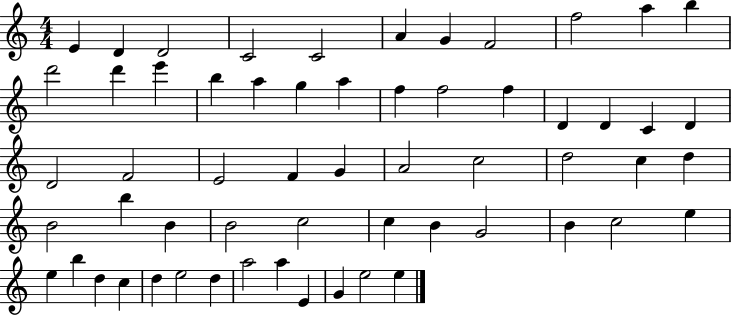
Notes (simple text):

E4/q D4/q D4/h C4/h C4/h A4/q G4/q F4/h F5/h A5/q B5/q D6/h D6/q E6/q B5/q A5/q G5/q A5/q F5/q F5/h F5/q D4/q D4/q C4/q D4/q D4/h F4/h E4/h F4/q G4/q A4/h C5/h D5/h C5/q D5/q B4/h B5/q B4/q B4/h C5/h C5/q B4/q G4/h B4/q C5/h E5/q E5/q B5/q D5/q C5/q D5/q E5/h D5/q A5/h A5/q E4/q G4/q E5/h E5/q